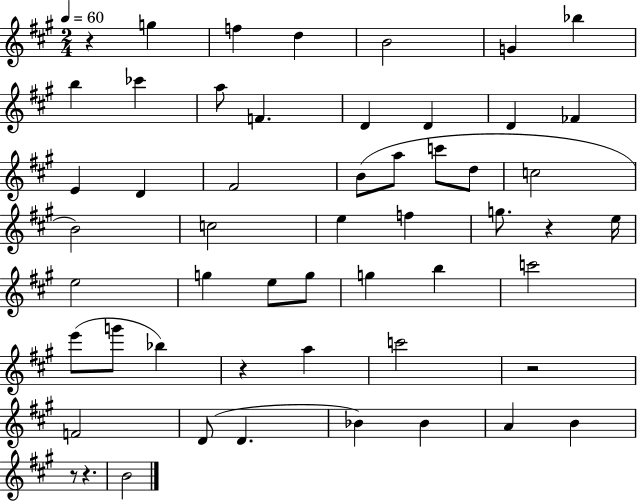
X:1
T:
M:2/4
L:1/8
Q:1/4=60
K:A
z2 =g2 | =f2 d2 | B4 | =G2 _b2 |
b2 _c'2 | a =F3 | D2 D2 | D2 _F2 |
E2 D2 | F4 | (B a =c' d | =c4 |
B4) | =c4 | e2 =f2 | =g3/2 z2 e/2 |
e4 | =g2 e =g | =g2 b2 | =c'4 |
(e' =g' _b2) | z2 a2 | =c'4 | z4 |
=F4 | (D D3 | _B2) _B2 | A2 B2 |
z z3 | B4 |]